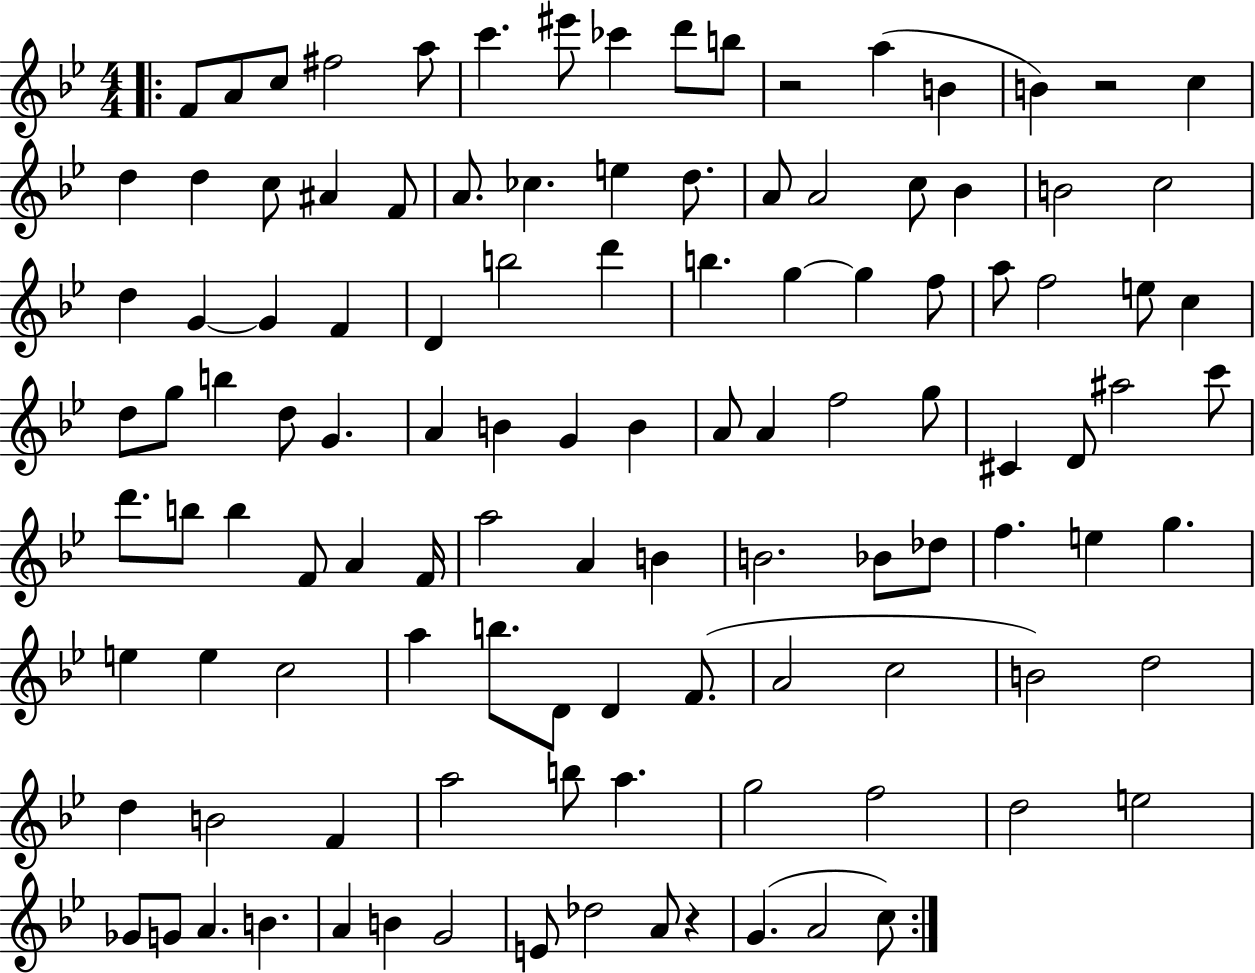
X:1
T:
M:4/4
L:1/8
K:Bb
|: F A c ^f4 a | c'3 ^e' _c'2 d' =b | z4 (a2 =B2 | =B2) z4 c2 |
d2 d2 c ^A2 F | A3/2 _c3 =e2 d3/2 | A A4 c B2 | =B4 c4 |
d2 G2- G2 F2 | D2 =b4 d'2 | =b3 g2- g2 f | a f4 =e c2 |
d g =b2 d G3 | A2 =B2 G2 =B2 | A A2 f4 g | ^C2 D ^a4 =c' |
d'3/2 =b =b2 F A2 F/2 | a4 A2 =B2 | =B6 _B _d | f3 =e2 g3 |
=e2 =e2 c4 | a2 =b3/2 D D2 (F3/2 | A4 c4 | =B4) d4 |
d2 =B4 F2 | a4 =b a3 | g4 f4 | d4 =e4 |
_G =G A3 =B3 | A2 =B2 G4 | =E _d4 A z2 | (G3 A4 c) :|